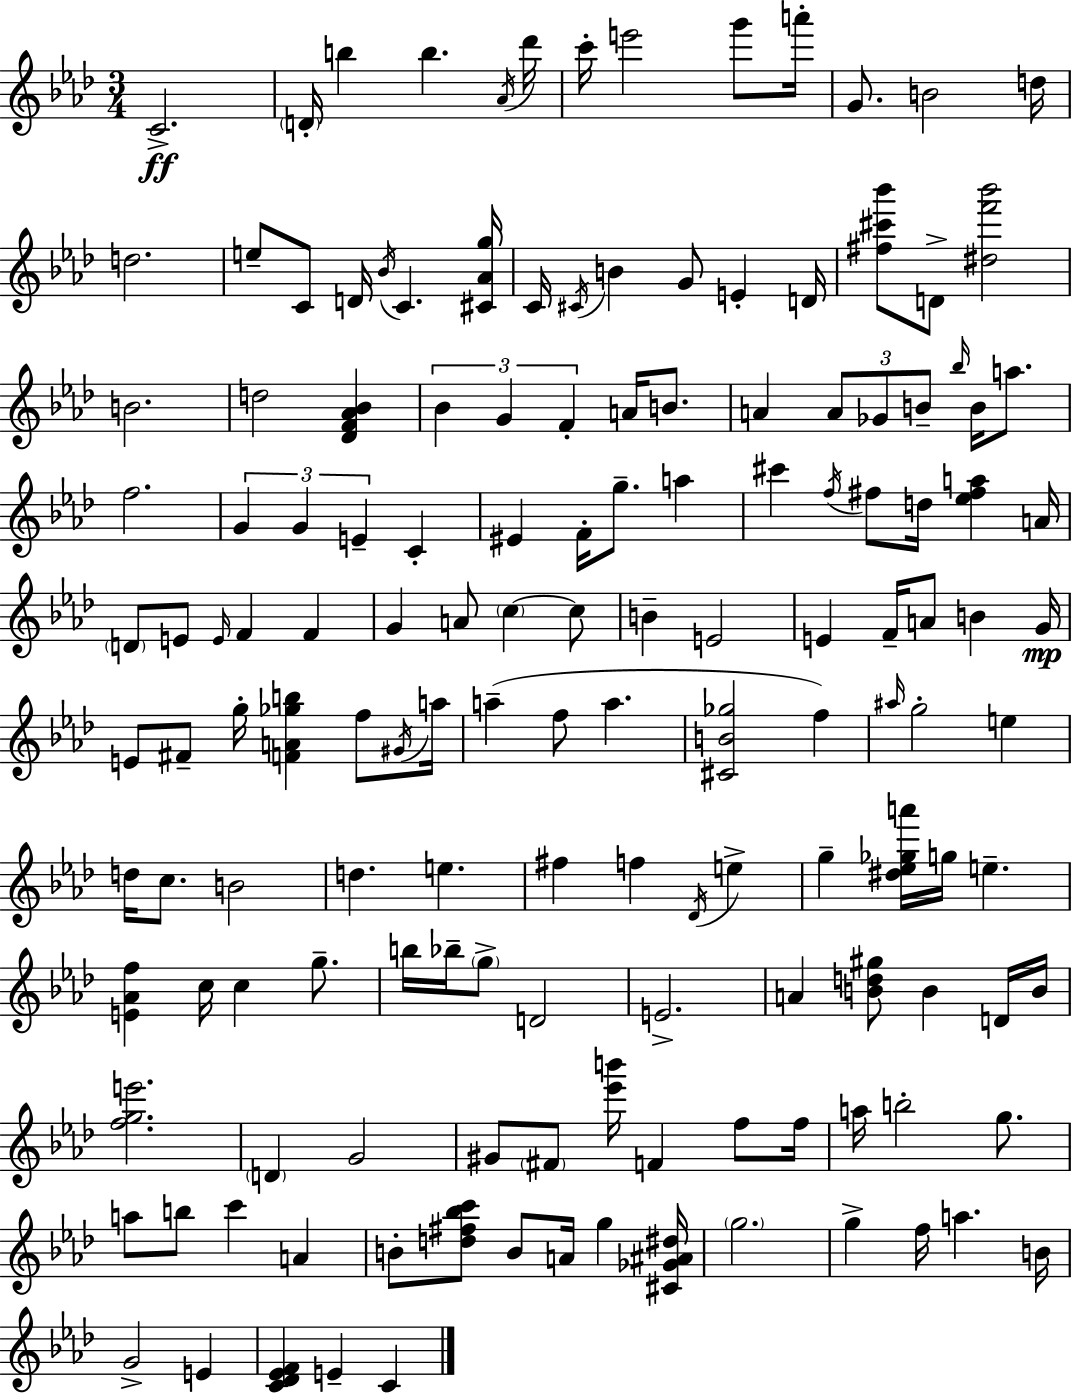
{
  \clef treble
  \numericTimeSignature
  \time 3/4
  \key aes \major
  c'2.->\ff | \parenthesize d'16-. b''4 b''4. \acciaccatura { aes'16 } des'''16 | c'''16-. e'''2 g'''8 a'''16-. | g'8. b'2 d''16 | \break d''2. | e''8-- c'8 d'16 \acciaccatura { bes'16 } c'4. <cis' aes' g''>16 | c'16 \acciaccatura { cis'16 } b'4 g'8 e'4-. d'16 | <fis'' cis''' bes'''>8 d'8-> <dis'' f''' bes'''>2 | \break b'2. | d''2 <des' f' aes' bes'>4 | \tuplet 3/2 { bes'4 g'4 f'4-. } a'16 b'8. | a'4 \tuplet 3/2 { a'8 ges'8 b'8-- } \grace { bes''16 } b'16 a''8. | \break f''2. | \tuplet 3/2 { g'4 g'4 e'4-- } c'4-. | eis'4 f'16-. g''8.-- a''4 | cis'''4 \acciaccatura { f''16 } fis''8 d''16 <ees'' fis'' a''>4 a'16 | \break \parenthesize d'8 e'8 \grace { e'16 } f'4 f'4 | g'4 a'8 \parenthesize c''4~ c''8 | b'4-- e'2 | e'4 f'16-- a'8 b'4 g'16\mp | \break e'8 fis'8-- g''16-. <f' a' ges'' b''>4 f''8 \acciaccatura { gis'16 } a''16 | a''4--( f''8 a''4. | <cis' b' ges''>2 f''4) | \grace { ais''16 } g''2-. e''4 | \break d''16 c''8. b'2 | d''4. e''4. | fis''4 f''4 \acciaccatura { des'16 } e''4-> | g''4-- <dis'' ees'' ges'' a'''>16 g''16 e''4.-- | \break <e' aes' f''>4 c''16 c''4 g''8.-- | b''16 bes''16-- \parenthesize g''8-> d'2 | e'2.-> | a'4 <b' d'' gis''>8 b'4 d'16 b'16 | \break <f'' g'' e'''>2. | \parenthesize d'4 g'2 | gis'8 \parenthesize fis'8 <ees''' b'''>16 f'4 f''8 f''16 | a''16 b''2-. g''8. | \break a''8 b''8 c'''4 a'4 | b'8-. <d'' fis'' bes'' c'''>8 b'8 a'16 g''4 <cis' ges' ais' dis''>16 | \parenthesize g''2. | g''4-> f''16 a''4. b'16 | \break g'2-> e'4 | <c' des' ees' f'>4 e'4-- c'4 | \bar "|."
}